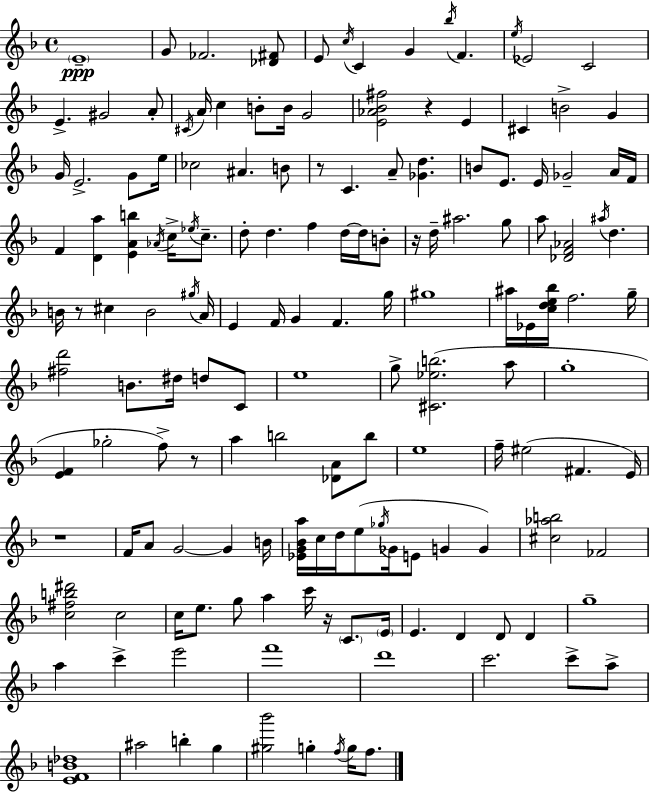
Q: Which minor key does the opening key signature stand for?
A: D minor